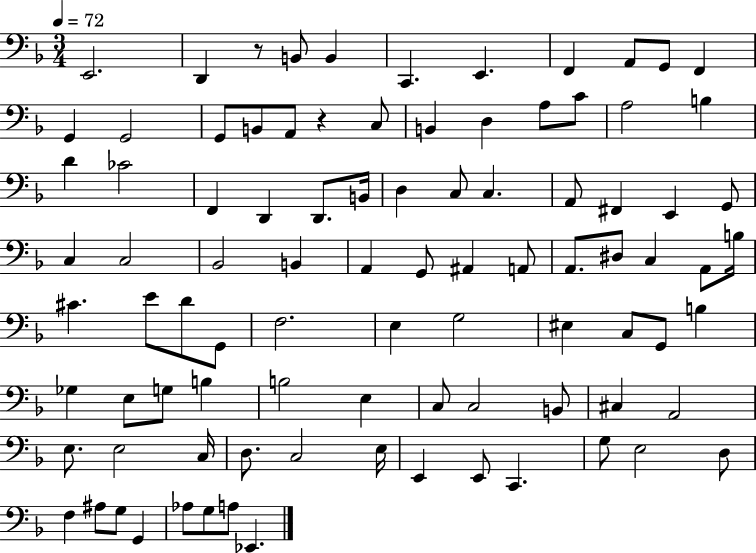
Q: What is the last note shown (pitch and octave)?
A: Eb2